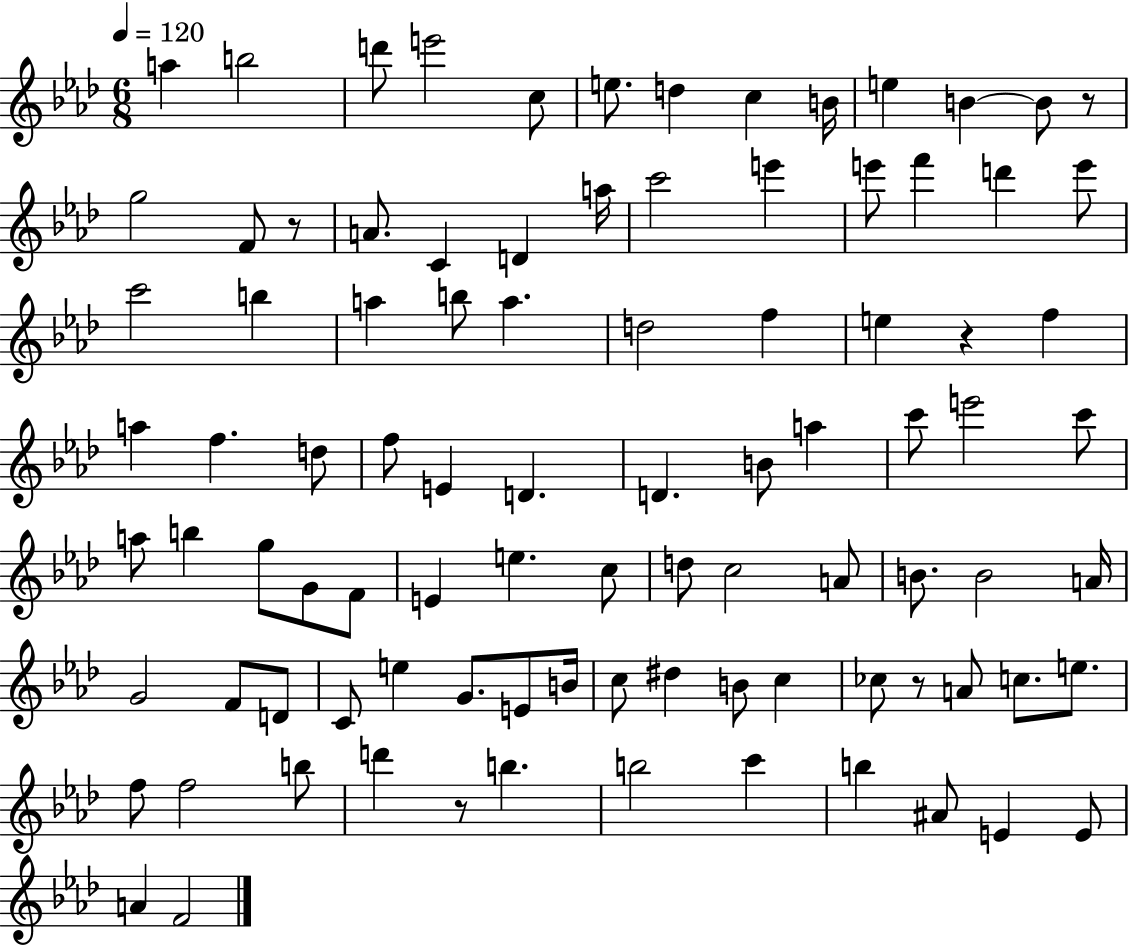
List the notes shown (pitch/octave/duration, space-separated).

A5/q B5/h D6/e E6/h C5/e E5/e. D5/q C5/q B4/s E5/q B4/q B4/e R/e G5/h F4/e R/e A4/e. C4/q D4/q A5/s C6/h E6/q E6/e F6/q D6/q E6/e C6/h B5/q A5/q B5/e A5/q. D5/h F5/q E5/q R/q F5/q A5/q F5/q. D5/e F5/e E4/q D4/q. D4/q. B4/e A5/q C6/e E6/h C6/e A5/e B5/q G5/e G4/e F4/e E4/q E5/q. C5/e D5/e C5/h A4/e B4/e. B4/h A4/s G4/h F4/e D4/e C4/e E5/q G4/e. E4/e B4/s C5/e D#5/q B4/e C5/q Cb5/e R/e A4/e C5/e. E5/e. F5/e F5/h B5/e D6/q R/e B5/q. B5/h C6/q B5/q A#4/e E4/q E4/e A4/q F4/h